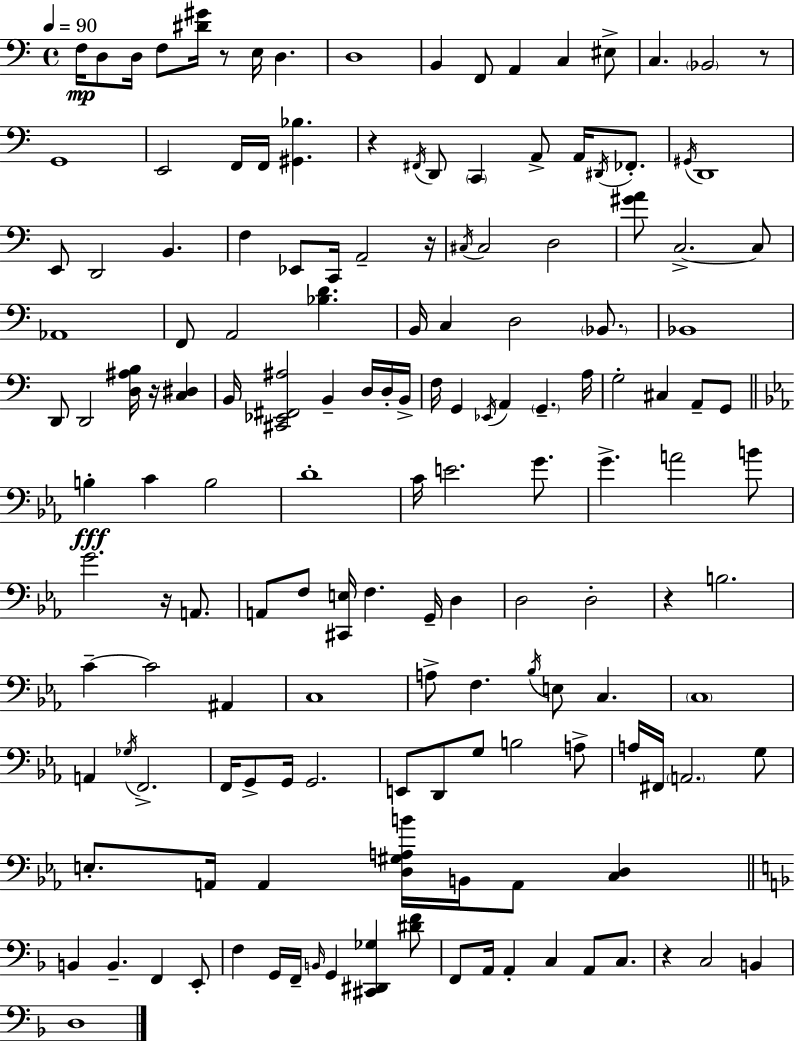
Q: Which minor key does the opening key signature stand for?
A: A minor